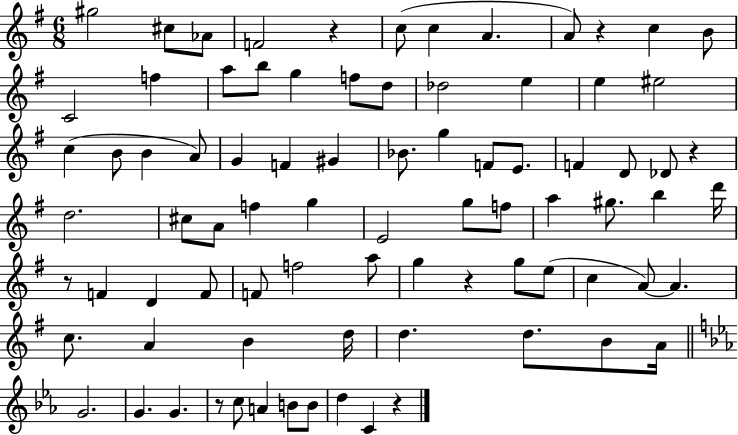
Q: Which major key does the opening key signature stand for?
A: G major